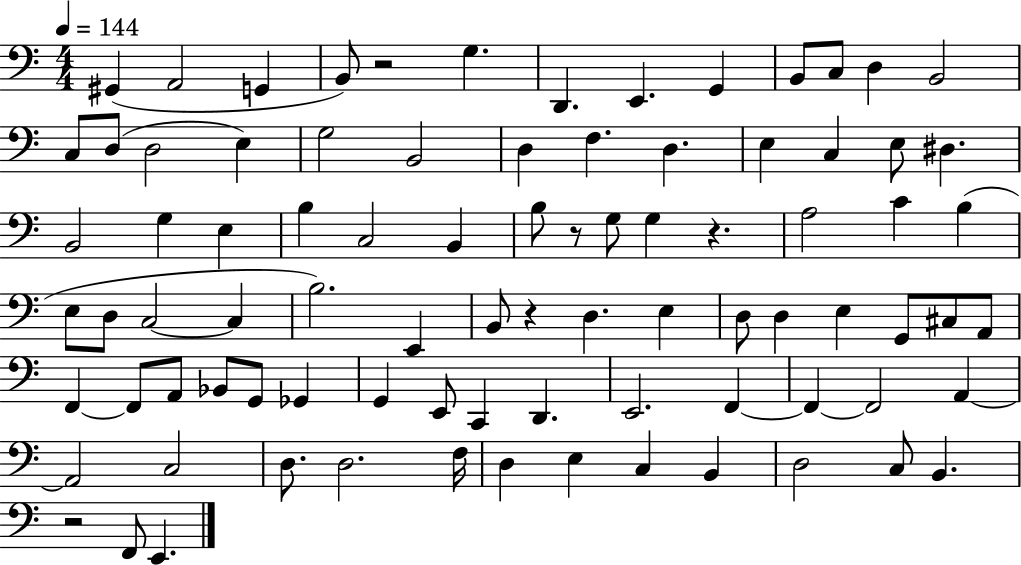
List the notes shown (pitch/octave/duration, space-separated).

G#2/q A2/h G2/q B2/e R/h G3/q. D2/q. E2/q. G2/q B2/e C3/e D3/q B2/h C3/e D3/e D3/h E3/q G3/h B2/h D3/q F3/q. D3/q. E3/q C3/q E3/e D#3/q. B2/h G3/q E3/q B3/q C3/h B2/q B3/e R/e G3/e G3/q R/q. A3/h C4/q B3/q E3/e D3/e C3/h C3/q B3/h. E2/q B2/e R/q D3/q. E3/q D3/e D3/q E3/q G2/e C#3/e A2/e F2/q F2/e A2/e Bb2/e G2/e Gb2/q G2/q E2/e C2/q D2/q. E2/h. F2/q F2/q F2/h A2/q A2/h C3/h D3/e. D3/h. F3/s D3/q E3/q C3/q B2/q D3/h C3/e B2/q. R/h F2/e E2/q.